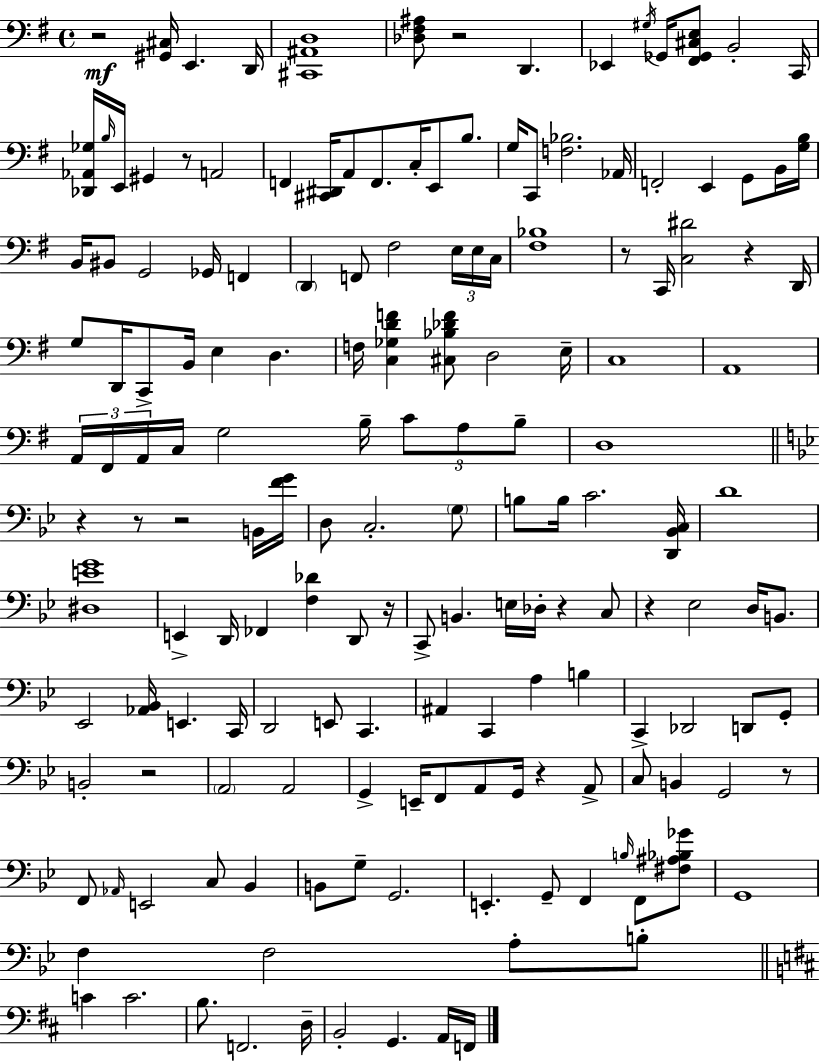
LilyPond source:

{
  \clef bass
  \time 4/4
  \defaultTimeSignature
  \key e \minor
  r2\mf <gis, cis>16 e,4. d,16 | <cis, ais, d>1 | <des fis ais>8 r2 d,4. | ees,4 \acciaccatura { gis16 } ges,16 <fis, ges, cis e>8 b,2-. c,16 | \break <des, aes, ges>16 \grace { b16 } e,16 gis,4 r8 a,2 | f,4 <cis, dis,>16 a,8 f,8. c16-. e,8 b8. | g16 c,8 <f bes>2. aes,16 | f,2-. e,4 g,8 b,16 <g b>16 | \break b,16 bis,8 g,2 ges,16 f,4 | \parenthesize d,4 f,8 fis2 \tuplet 3/2 { e16 e16 c16 } | <fis bes>1 | r8 c,16 <c dis'>2 r4 d,16 | \break g8 d,16 c,8-> b,16 e4 d4. | f16 <c ges d' f'>4 <cis bes des' f'>8 d2 e16-- | c1 | a,1 | \break \tuplet 3/2 { a,16 fis,16 a,16 } c16 g2 b16-- \tuplet 3/2 { c'8 a8 b8-- } | d1 | \bar "||" \break \key g \minor r4 r8 r2 b,16 <f' g'>16 | d8 c2.-. \parenthesize g8 | b8 b16 c'2. <d, bes, c>16 | d'1 | \break <dis e' g'>1 | e,4-> d,16 fes,4 <f des'>4 d,8 r16 | c,8-> b,4. e16 des16-. r4 c8 | r4 ees2 d16 b,8. | \break ees,2 <aes, bes,>16 e,4. c,16 | d,2 e,8 c,4. | ais,4 c,4 a4 b4 | c,4-> des,2 d,8 g,8-. | \break b,2-. r2 | \parenthesize a,2 a,2 | g,4-> e,16-- f,8 a,8 g,16 r4 a,8-> | c8 b,4 g,2 r8 | \break f,8 \grace { aes,16 } e,2 c8 bes,4 | b,8 g8-- g,2. | e,4.-. g,8-- f,4 \grace { b16 } f,8 <fis ais bes ges'>8 | g,1 | \break f4 f2 a8-. b8-. | \bar "||" \break \key d \major c'4 c'2. | b8. f,2. d16-- | b,2-. g,4. a,16 f,16 | \bar "|."
}